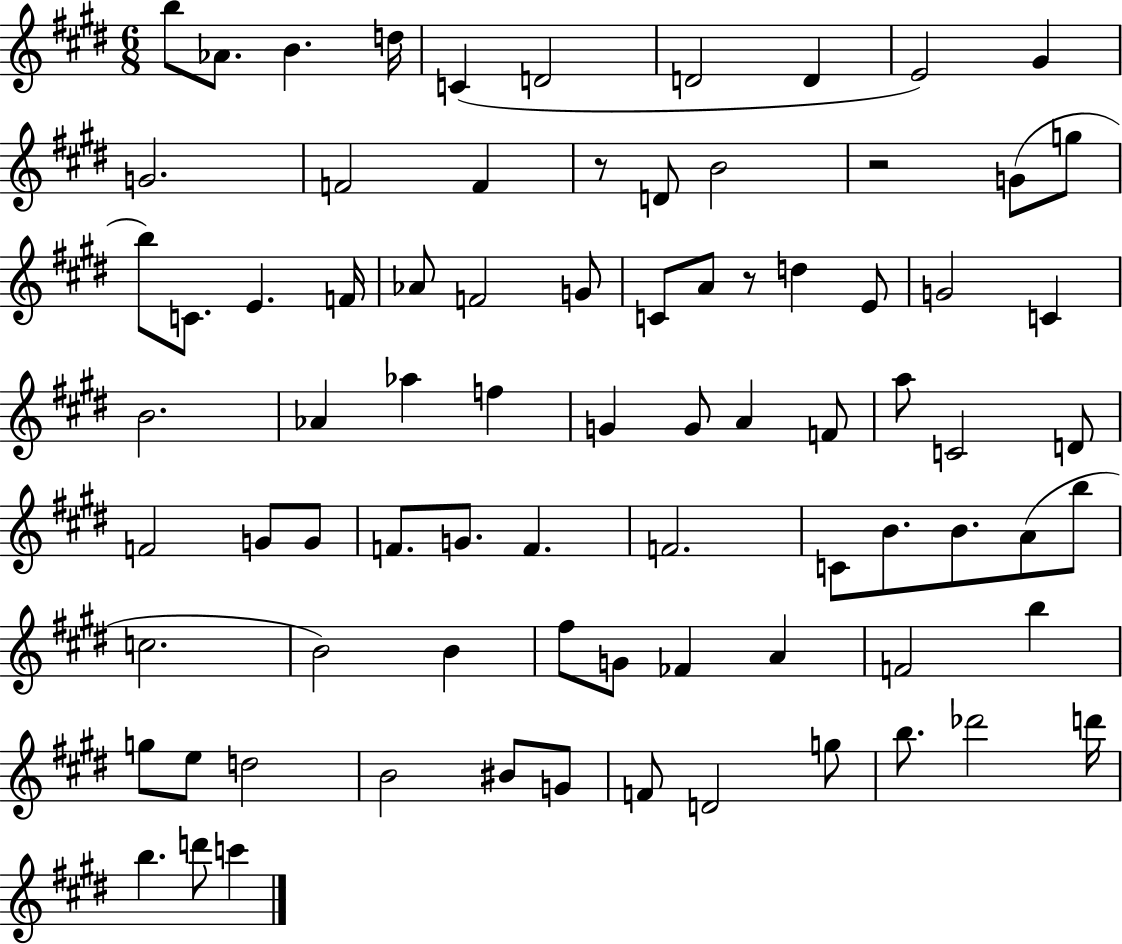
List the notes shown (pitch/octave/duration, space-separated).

B5/e Ab4/e. B4/q. D5/s C4/q D4/h D4/h D4/q E4/h G#4/q G4/h. F4/h F4/q R/e D4/e B4/h R/h G4/e G5/e B5/e C4/e. E4/q. F4/s Ab4/e F4/h G4/e C4/e A4/e R/e D5/q E4/e G4/h C4/q B4/h. Ab4/q Ab5/q F5/q G4/q G4/e A4/q F4/e A5/e C4/h D4/e F4/h G4/e G4/e F4/e. G4/e. F4/q. F4/h. C4/e B4/e. B4/e. A4/e B5/e C5/h. B4/h B4/q F#5/e G4/e Fb4/q A4/q F4/h B5/q G5/e E5/e D5/h B4/h B#4/e G4/e F4/e D4/h G5/e B5/e. Db6/h D6/s B5/q. D6/e C6/q